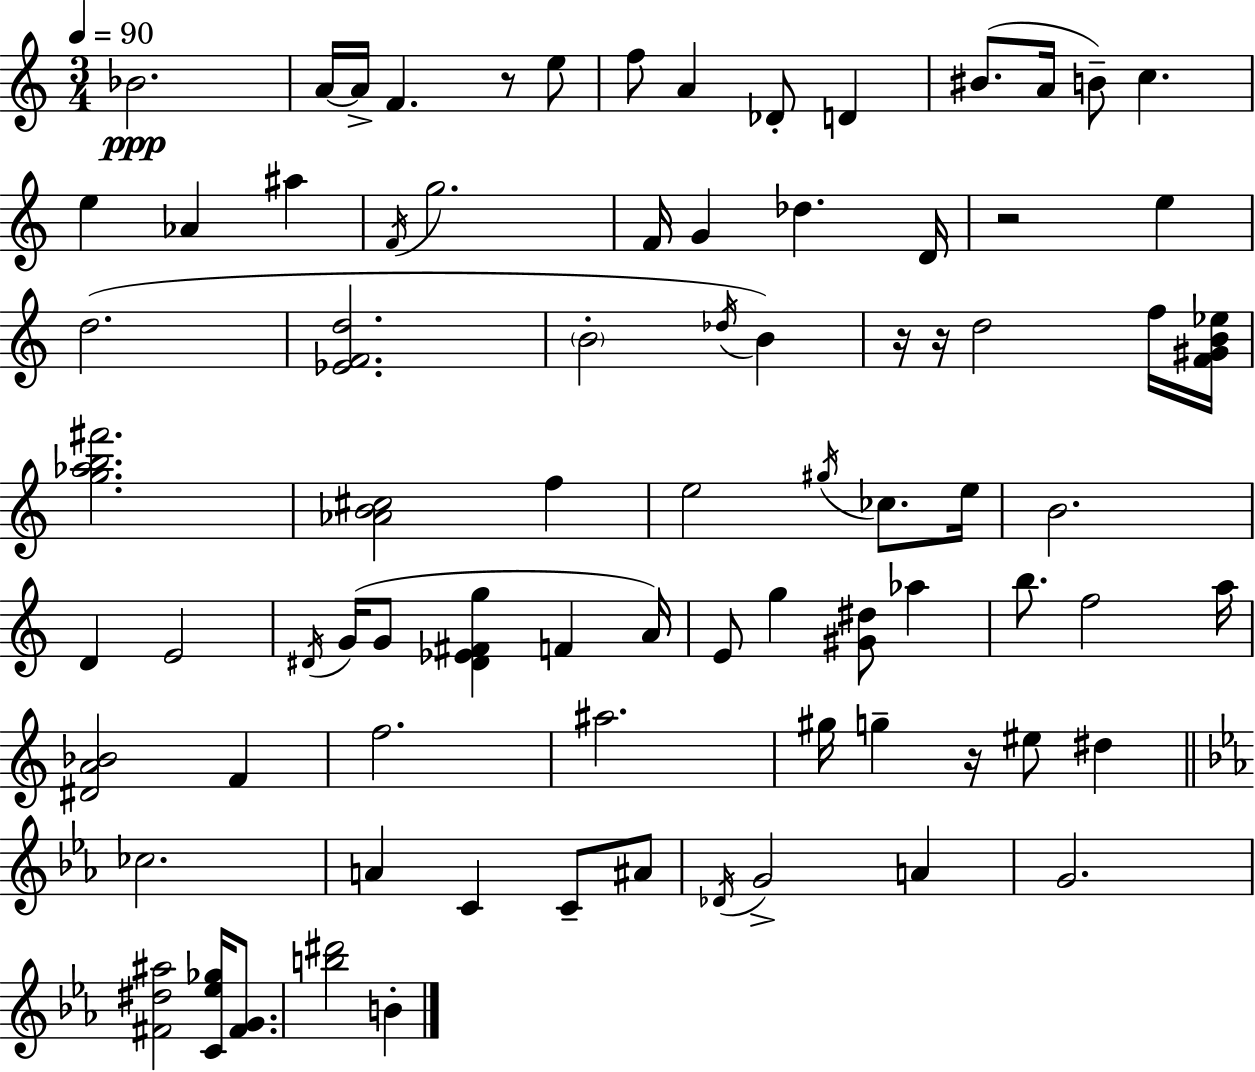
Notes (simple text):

Bb4/h. A4/s A4/s F4/q. R/e E5/e F5/e A4/q Db4/e D4/q B#4/e. A4/s B4/e C5/q. E5/q Ab4/q A#5/q {F4/s} G5/h. F4/s G4/q Db5/q. D4/s R/h E5/q D5/h. [Eb4,F4,D5]/h. B4/h {Db5/s} B4/q R/s R/s D5/h F5/s [F4,G#4,B4,Eb5]/s [G5,Ab5,B5,F#6]/h. [Ab4,B4,C#5]/h F5/q E5/h {G#5/s} Cb5/e. E5/s B4/h. D4/q E4/h {D#4/s} G4/s G4/e [D#4,Eb4,F#4,G5]/q F4/q A4/s E4/e G5/q [G#4,D#5]/e Ab5/q B5/e. F5/h A5/s [D#4,A4,Bb4]/h F4/q F5/h. A#5/h. G#5/s G5/q R/s E#5/e D#5/q Cb5/h. A4/q C4/q C4/e A#4/e {Db4/s} G4/h A4/q G4/h. [F#4,D#5,A#5]/h [C4,Eb5,Gb5]/s [F#4,G4]/e. [B5,D#6]/h B4/q